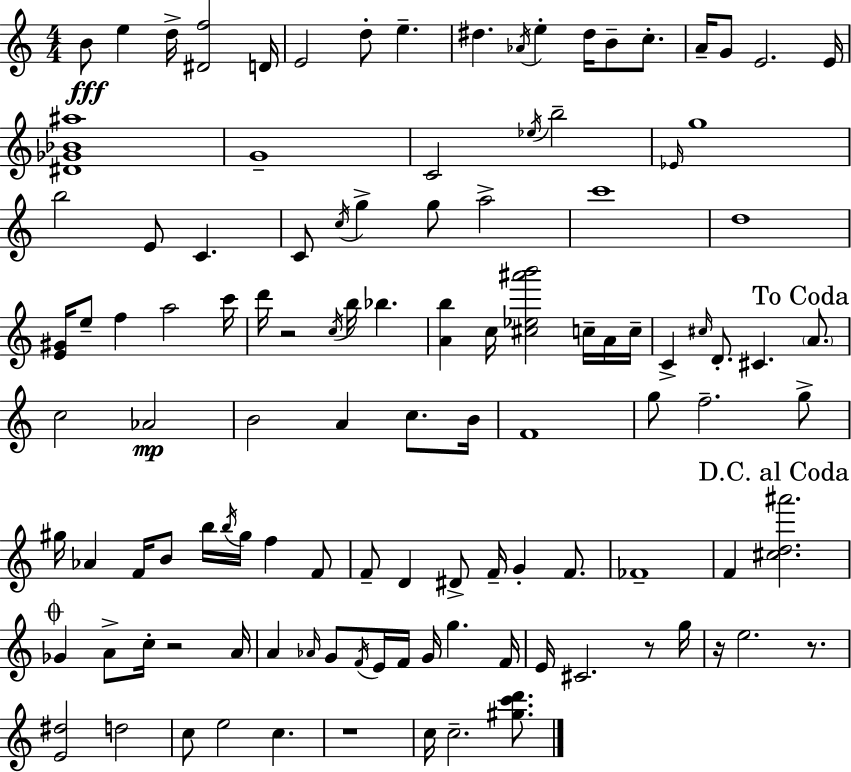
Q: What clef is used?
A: treble